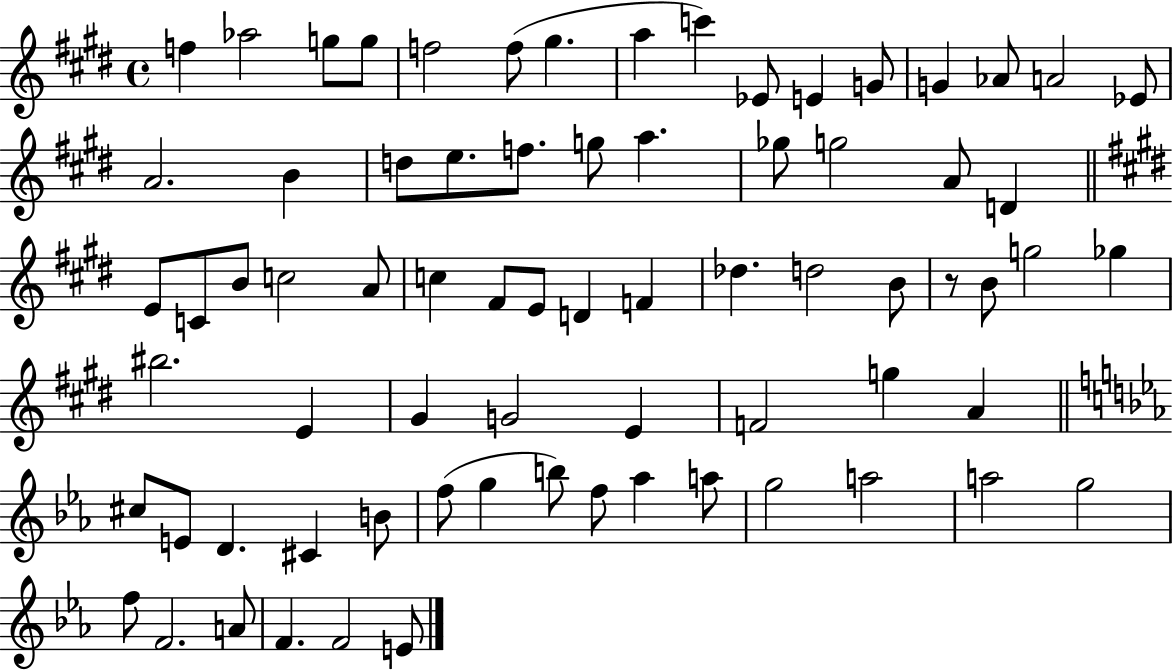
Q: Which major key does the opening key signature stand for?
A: E major